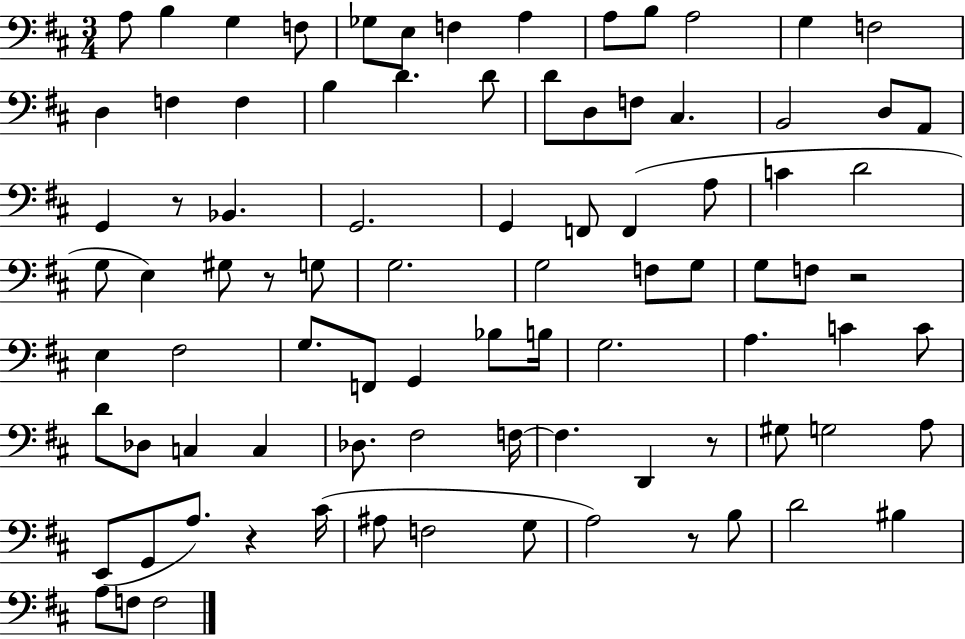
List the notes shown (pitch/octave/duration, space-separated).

A3/e B3/q G3/q F3/e Gb3/e E3/e F3/q A3/q A3/e B3/e A3/h G3/q F3/h D3/q F3/q F3/q B3/q D4/q. D4/e D4/e D3/e F3/e C#3/q. B2/h D3/e A2/e G2/q R/e Bb2/q. G2/h. G2/q F2/e F2/q A3/e C4/q D4/h G3/e E3/q G#3/e R/e G3/e G3/h. G3/h F3/e G3/e G3/e F3/e R/h E3/q F#3/h G3/e. F2/e G2/q Bb3/e B3/s G3/h. A3/q. C4/q C4/e D4/e Db3/e C3/q C3/q Db3/e. F#3/h F3/s F3/q. D2/q R/e G#3/e G3/h A3/e E2/e G2/e A3/e. R/q C#4/s A#3/e F3/h G3/e A3/h R/e B3/e D4/h B#3/q A3/e F3/e F3/h